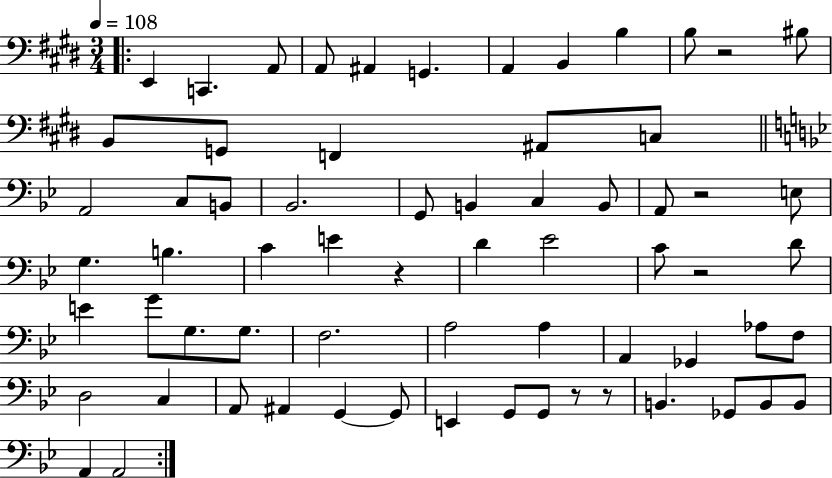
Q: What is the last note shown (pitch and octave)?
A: A2